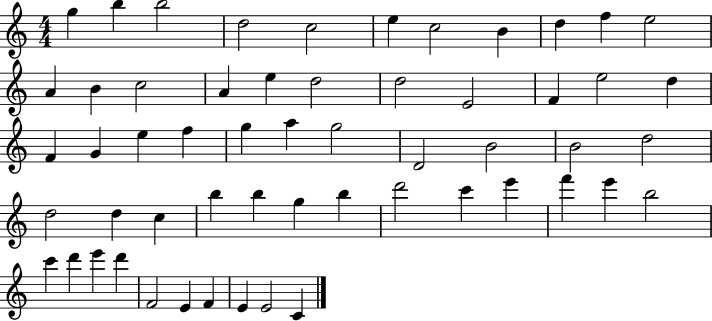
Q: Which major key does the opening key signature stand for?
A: C major